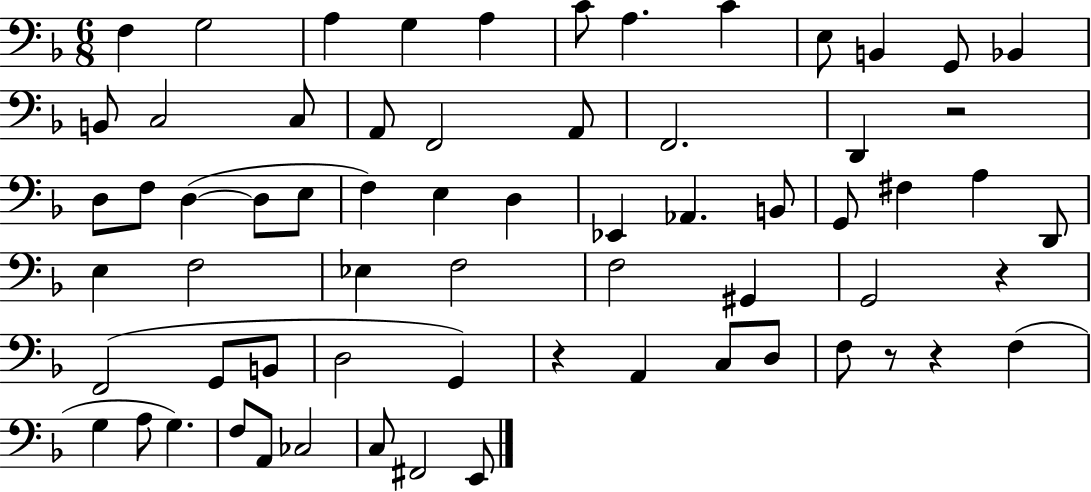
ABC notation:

X:1
T:
M:6/8
L:1/8
K:F clef=bass
F,2 G,4 | A,2 G,2 A,2 | C A,3 C2 | E, =B,,2 G,, _B,,2 |
=B,, C,4 C, | A,, F,,4 A,, | F,,6 | D,,2 z4 |
D, F, (D,2- D, E, | F,2) E,2 D,2 | _E,,2 _A,,3 =B,, | G,, ^F,2 A,2 D,, |
E,2 F,4 | _E,2 F,4 | F,4 ^G,,2 | G,,4 z2 |
(F,,4 G,, =B,, | D,4 G,,2) | z2 A,,2 C, D, | F, z z2 (F,2 |
G,2 A, G,3) | F, A,, _C,4 | C, ^F,,4 E,, |]